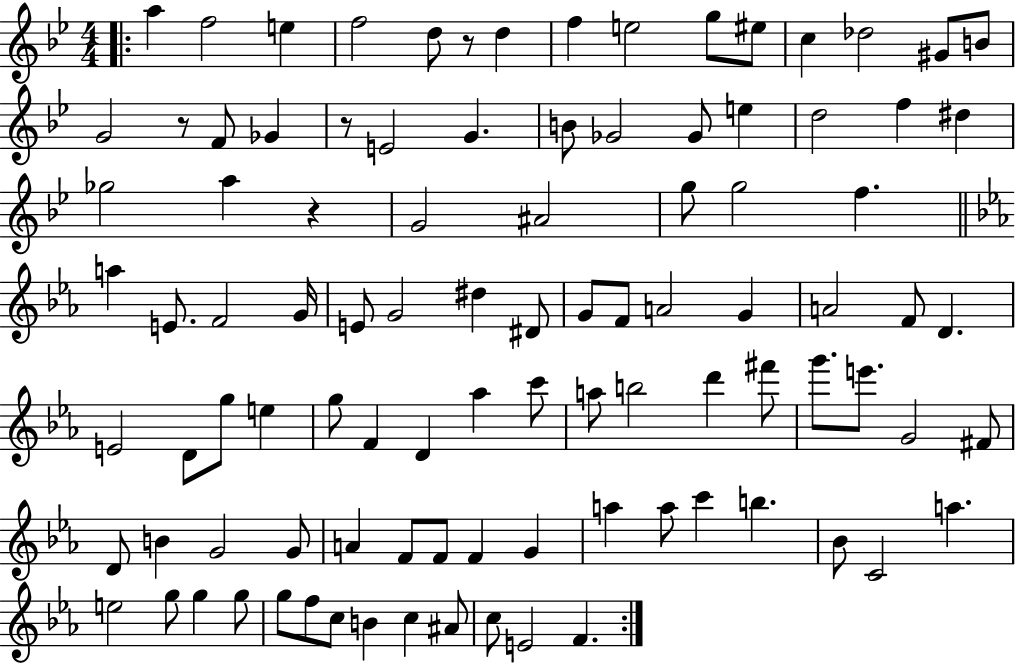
{
  \clef treble
  \numericTimeSignature
  \time 4/4
  \key bes \major
  \repeat volta 2 { \bar ".|:" a''4 f''2 e''4 | f''2 d''8 r8 d''4 | f''4 e''2 g''8 eis''8 | c''4 des''2 gis'8 b'8 | \break g'2 r8 f'8 ges'4 | r8 e'2 g'4. | b'8 ges'2 ges'8 e''4 | d''2 f''4 dis''4 | \break ges''2 a''4 r4 | g'2 ais'2 | g''8 g''2 f''4. | \bar "||" \break \key ees \major a''4 e'8. f'2 g'16 | e'8 g'2 dis''4 dis'8 | g'8 f'8 a'2 g'4 | a'2 f'8 d'4. | \break e'2 d'8 g''8 e''4 | g''8 f'4 d'4 aes''4 c'''8 | a''8 b''2 d'''4 fis'''8 | g'''8. e'''8. g'2 fis'8 | \break d'8 b'4 g'2 g'8 | a'4 f'8 f'8 f'4 g'4 | a''4 a''8 c'''4 b''4. | bes'8 c'2 a''4. | \break e''2 g''8 g''4 g''8 | g''8 f''8 c''8 b'4 c''4 ais'8 | c''8 e'2 f'4. | }
}